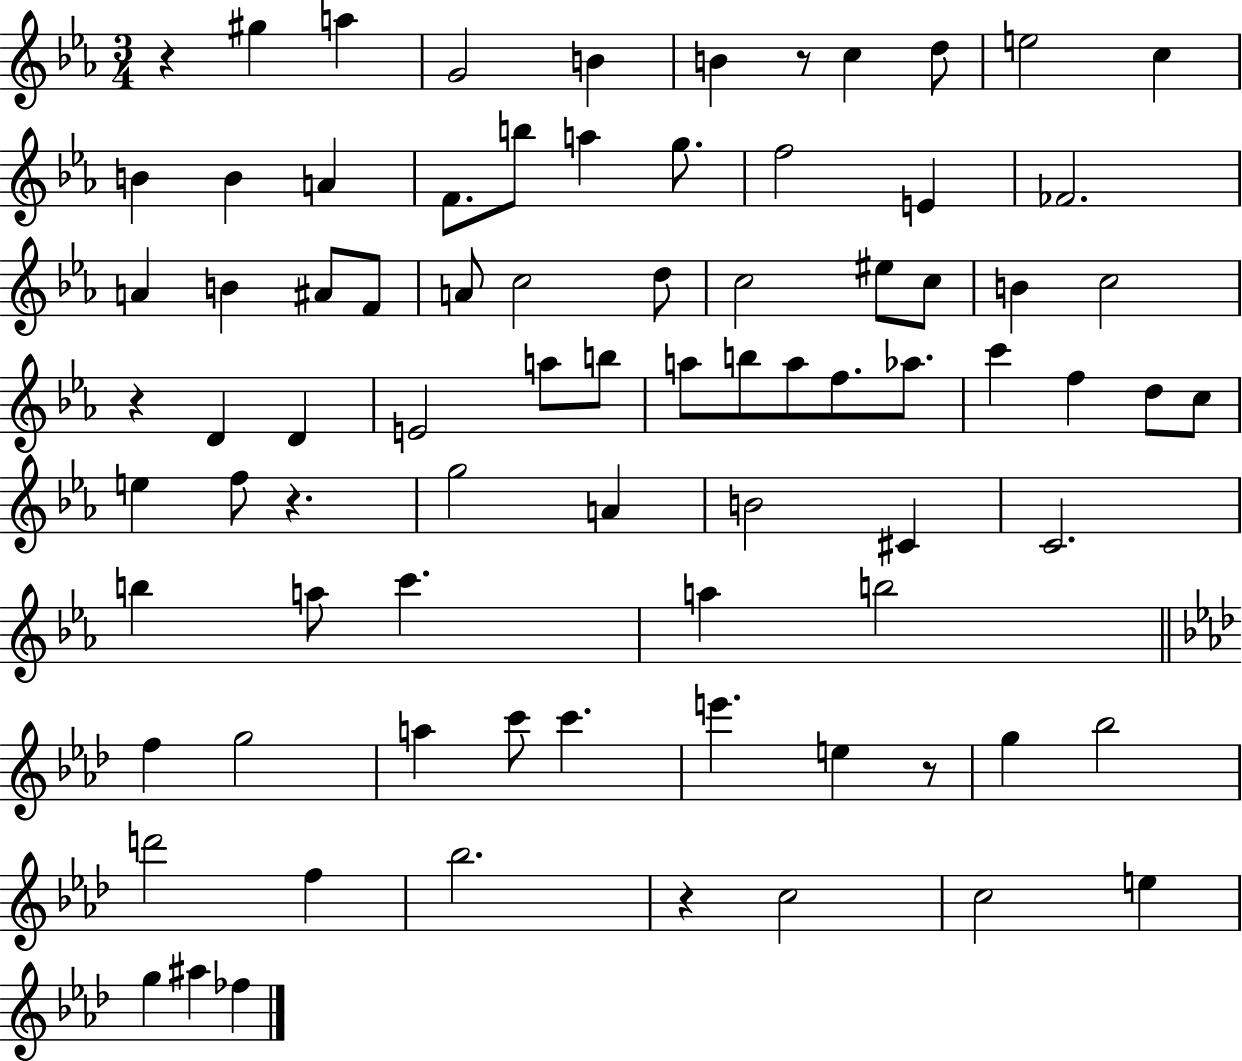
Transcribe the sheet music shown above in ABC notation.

X:1
T:
M:3/4
L:1/8
K:Eb
z2 ^g2 =a2 | G4 =B2 | =B2 z c2 d | =e4 c2 |
=B2 =B2 =A2 | F3/2 =b =a2 g3/2 | f4 =E2 | _F6 |
=A2 =B2 ^A F | =A c4 d | c4 ^e c | =B2 c4 |
z2 D2 D2 | =E4 =a =b | =a =b =a f3/2 _a3/2 | c'2 f2 d c |
=e2 f z3 | g4 =A2 | =B4 ^C2 | C6 |
=b2 =a c'3 | =a2 =b4 ||
K:Ab
f2 g4 | =a2 c' c'3 | =e'3 =e2 z | g2 b4 |
=d'4 f2 | b6 | z2 c4 | c4 =e2 |
g2 ^a2 _f2 |]